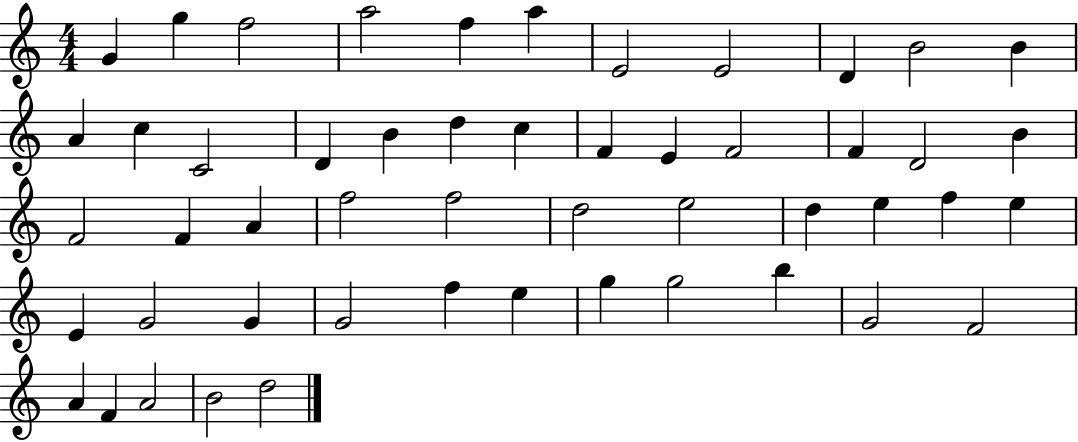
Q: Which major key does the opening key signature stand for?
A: C major